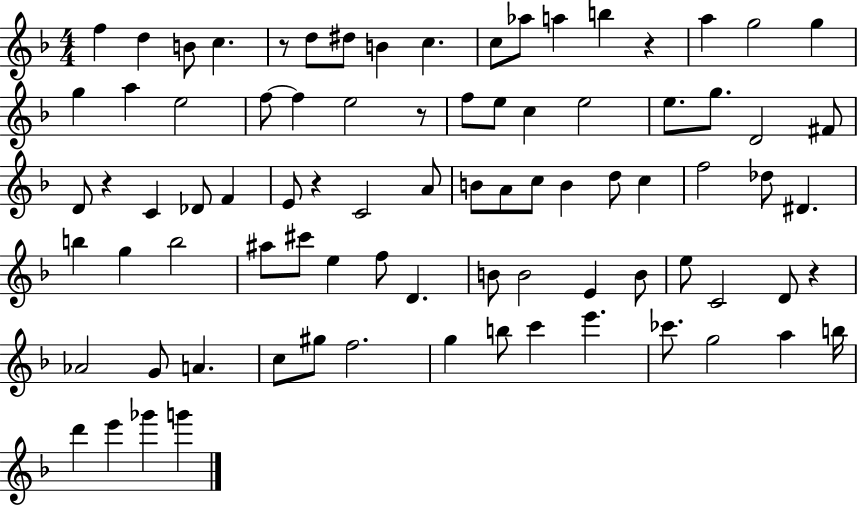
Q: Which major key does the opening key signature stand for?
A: F major